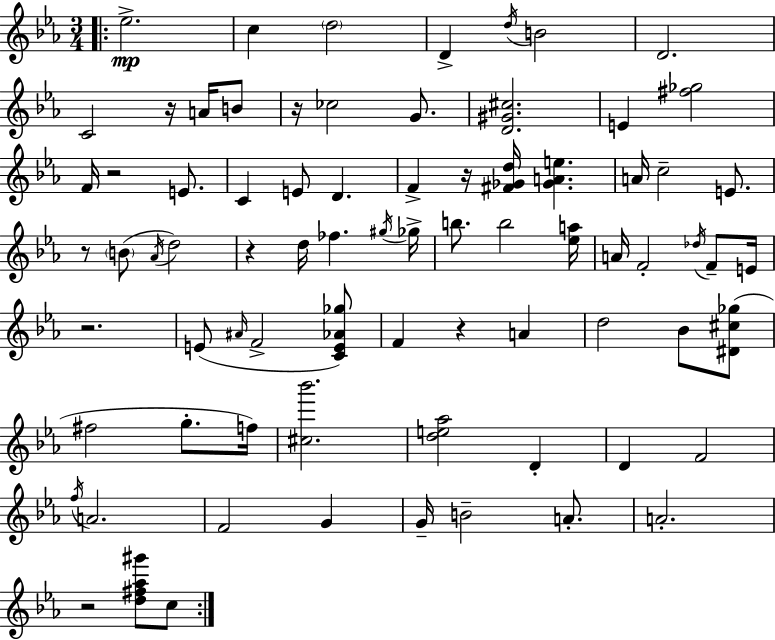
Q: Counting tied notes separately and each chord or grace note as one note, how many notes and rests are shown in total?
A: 77